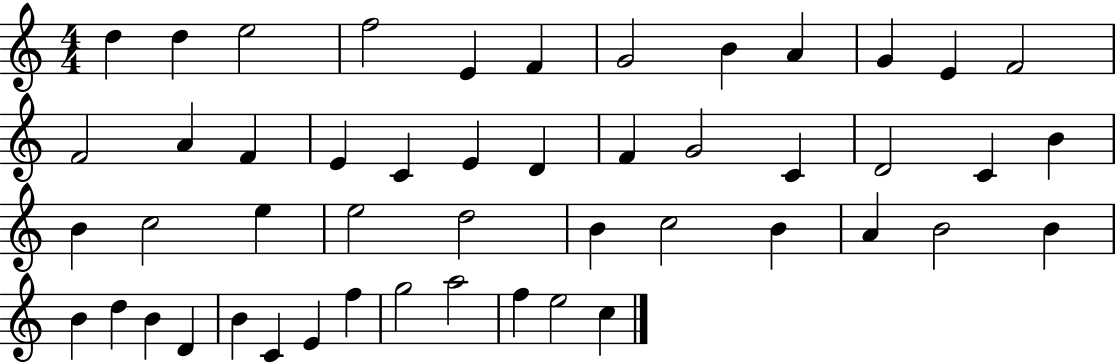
{
  \clef treble
  \numericTimeSignature
  \time 4/4
  \key c \major
  d''4 d''4 e''2 | f''2 e'4 f'4 | g'2 b'4 a'4 | g'4 e'4 f'2 | \break f'2 a'4 f'4 | e'4 c'4 e'4 d'4 | f'4 g'2 c'4 | d'2 c'4 b'4 | \break b'4 c''2 e''4 | e''2 d''2 | b'4 c''2 b'4 | a'4 b'2 b'4 | \break b'4 d''4 b'4 d'4 | b'4 c'4 e'4 f''4 | g''2 a''2 | f''4 e''2 c''4 | \break \bar "|."
}